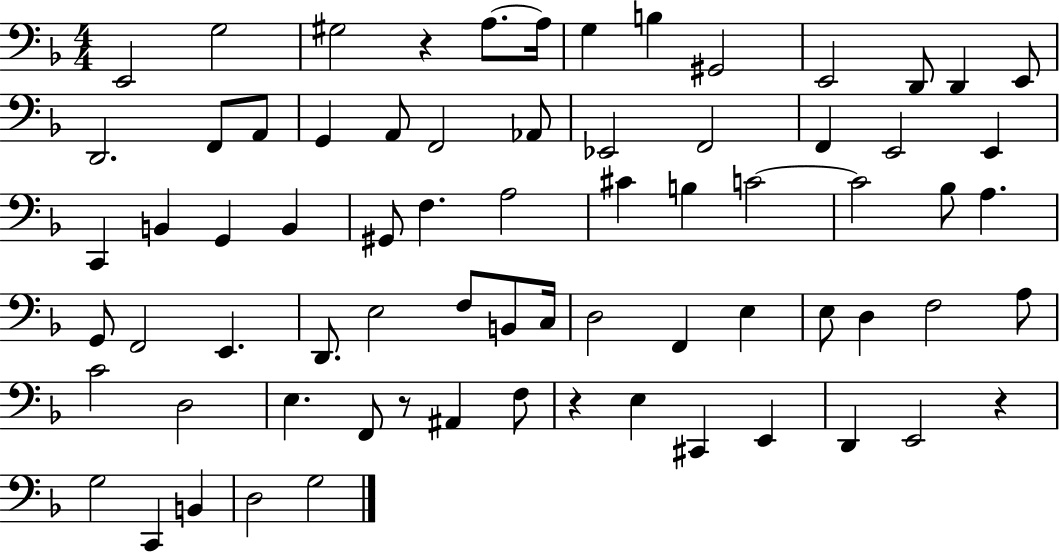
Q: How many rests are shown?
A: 4